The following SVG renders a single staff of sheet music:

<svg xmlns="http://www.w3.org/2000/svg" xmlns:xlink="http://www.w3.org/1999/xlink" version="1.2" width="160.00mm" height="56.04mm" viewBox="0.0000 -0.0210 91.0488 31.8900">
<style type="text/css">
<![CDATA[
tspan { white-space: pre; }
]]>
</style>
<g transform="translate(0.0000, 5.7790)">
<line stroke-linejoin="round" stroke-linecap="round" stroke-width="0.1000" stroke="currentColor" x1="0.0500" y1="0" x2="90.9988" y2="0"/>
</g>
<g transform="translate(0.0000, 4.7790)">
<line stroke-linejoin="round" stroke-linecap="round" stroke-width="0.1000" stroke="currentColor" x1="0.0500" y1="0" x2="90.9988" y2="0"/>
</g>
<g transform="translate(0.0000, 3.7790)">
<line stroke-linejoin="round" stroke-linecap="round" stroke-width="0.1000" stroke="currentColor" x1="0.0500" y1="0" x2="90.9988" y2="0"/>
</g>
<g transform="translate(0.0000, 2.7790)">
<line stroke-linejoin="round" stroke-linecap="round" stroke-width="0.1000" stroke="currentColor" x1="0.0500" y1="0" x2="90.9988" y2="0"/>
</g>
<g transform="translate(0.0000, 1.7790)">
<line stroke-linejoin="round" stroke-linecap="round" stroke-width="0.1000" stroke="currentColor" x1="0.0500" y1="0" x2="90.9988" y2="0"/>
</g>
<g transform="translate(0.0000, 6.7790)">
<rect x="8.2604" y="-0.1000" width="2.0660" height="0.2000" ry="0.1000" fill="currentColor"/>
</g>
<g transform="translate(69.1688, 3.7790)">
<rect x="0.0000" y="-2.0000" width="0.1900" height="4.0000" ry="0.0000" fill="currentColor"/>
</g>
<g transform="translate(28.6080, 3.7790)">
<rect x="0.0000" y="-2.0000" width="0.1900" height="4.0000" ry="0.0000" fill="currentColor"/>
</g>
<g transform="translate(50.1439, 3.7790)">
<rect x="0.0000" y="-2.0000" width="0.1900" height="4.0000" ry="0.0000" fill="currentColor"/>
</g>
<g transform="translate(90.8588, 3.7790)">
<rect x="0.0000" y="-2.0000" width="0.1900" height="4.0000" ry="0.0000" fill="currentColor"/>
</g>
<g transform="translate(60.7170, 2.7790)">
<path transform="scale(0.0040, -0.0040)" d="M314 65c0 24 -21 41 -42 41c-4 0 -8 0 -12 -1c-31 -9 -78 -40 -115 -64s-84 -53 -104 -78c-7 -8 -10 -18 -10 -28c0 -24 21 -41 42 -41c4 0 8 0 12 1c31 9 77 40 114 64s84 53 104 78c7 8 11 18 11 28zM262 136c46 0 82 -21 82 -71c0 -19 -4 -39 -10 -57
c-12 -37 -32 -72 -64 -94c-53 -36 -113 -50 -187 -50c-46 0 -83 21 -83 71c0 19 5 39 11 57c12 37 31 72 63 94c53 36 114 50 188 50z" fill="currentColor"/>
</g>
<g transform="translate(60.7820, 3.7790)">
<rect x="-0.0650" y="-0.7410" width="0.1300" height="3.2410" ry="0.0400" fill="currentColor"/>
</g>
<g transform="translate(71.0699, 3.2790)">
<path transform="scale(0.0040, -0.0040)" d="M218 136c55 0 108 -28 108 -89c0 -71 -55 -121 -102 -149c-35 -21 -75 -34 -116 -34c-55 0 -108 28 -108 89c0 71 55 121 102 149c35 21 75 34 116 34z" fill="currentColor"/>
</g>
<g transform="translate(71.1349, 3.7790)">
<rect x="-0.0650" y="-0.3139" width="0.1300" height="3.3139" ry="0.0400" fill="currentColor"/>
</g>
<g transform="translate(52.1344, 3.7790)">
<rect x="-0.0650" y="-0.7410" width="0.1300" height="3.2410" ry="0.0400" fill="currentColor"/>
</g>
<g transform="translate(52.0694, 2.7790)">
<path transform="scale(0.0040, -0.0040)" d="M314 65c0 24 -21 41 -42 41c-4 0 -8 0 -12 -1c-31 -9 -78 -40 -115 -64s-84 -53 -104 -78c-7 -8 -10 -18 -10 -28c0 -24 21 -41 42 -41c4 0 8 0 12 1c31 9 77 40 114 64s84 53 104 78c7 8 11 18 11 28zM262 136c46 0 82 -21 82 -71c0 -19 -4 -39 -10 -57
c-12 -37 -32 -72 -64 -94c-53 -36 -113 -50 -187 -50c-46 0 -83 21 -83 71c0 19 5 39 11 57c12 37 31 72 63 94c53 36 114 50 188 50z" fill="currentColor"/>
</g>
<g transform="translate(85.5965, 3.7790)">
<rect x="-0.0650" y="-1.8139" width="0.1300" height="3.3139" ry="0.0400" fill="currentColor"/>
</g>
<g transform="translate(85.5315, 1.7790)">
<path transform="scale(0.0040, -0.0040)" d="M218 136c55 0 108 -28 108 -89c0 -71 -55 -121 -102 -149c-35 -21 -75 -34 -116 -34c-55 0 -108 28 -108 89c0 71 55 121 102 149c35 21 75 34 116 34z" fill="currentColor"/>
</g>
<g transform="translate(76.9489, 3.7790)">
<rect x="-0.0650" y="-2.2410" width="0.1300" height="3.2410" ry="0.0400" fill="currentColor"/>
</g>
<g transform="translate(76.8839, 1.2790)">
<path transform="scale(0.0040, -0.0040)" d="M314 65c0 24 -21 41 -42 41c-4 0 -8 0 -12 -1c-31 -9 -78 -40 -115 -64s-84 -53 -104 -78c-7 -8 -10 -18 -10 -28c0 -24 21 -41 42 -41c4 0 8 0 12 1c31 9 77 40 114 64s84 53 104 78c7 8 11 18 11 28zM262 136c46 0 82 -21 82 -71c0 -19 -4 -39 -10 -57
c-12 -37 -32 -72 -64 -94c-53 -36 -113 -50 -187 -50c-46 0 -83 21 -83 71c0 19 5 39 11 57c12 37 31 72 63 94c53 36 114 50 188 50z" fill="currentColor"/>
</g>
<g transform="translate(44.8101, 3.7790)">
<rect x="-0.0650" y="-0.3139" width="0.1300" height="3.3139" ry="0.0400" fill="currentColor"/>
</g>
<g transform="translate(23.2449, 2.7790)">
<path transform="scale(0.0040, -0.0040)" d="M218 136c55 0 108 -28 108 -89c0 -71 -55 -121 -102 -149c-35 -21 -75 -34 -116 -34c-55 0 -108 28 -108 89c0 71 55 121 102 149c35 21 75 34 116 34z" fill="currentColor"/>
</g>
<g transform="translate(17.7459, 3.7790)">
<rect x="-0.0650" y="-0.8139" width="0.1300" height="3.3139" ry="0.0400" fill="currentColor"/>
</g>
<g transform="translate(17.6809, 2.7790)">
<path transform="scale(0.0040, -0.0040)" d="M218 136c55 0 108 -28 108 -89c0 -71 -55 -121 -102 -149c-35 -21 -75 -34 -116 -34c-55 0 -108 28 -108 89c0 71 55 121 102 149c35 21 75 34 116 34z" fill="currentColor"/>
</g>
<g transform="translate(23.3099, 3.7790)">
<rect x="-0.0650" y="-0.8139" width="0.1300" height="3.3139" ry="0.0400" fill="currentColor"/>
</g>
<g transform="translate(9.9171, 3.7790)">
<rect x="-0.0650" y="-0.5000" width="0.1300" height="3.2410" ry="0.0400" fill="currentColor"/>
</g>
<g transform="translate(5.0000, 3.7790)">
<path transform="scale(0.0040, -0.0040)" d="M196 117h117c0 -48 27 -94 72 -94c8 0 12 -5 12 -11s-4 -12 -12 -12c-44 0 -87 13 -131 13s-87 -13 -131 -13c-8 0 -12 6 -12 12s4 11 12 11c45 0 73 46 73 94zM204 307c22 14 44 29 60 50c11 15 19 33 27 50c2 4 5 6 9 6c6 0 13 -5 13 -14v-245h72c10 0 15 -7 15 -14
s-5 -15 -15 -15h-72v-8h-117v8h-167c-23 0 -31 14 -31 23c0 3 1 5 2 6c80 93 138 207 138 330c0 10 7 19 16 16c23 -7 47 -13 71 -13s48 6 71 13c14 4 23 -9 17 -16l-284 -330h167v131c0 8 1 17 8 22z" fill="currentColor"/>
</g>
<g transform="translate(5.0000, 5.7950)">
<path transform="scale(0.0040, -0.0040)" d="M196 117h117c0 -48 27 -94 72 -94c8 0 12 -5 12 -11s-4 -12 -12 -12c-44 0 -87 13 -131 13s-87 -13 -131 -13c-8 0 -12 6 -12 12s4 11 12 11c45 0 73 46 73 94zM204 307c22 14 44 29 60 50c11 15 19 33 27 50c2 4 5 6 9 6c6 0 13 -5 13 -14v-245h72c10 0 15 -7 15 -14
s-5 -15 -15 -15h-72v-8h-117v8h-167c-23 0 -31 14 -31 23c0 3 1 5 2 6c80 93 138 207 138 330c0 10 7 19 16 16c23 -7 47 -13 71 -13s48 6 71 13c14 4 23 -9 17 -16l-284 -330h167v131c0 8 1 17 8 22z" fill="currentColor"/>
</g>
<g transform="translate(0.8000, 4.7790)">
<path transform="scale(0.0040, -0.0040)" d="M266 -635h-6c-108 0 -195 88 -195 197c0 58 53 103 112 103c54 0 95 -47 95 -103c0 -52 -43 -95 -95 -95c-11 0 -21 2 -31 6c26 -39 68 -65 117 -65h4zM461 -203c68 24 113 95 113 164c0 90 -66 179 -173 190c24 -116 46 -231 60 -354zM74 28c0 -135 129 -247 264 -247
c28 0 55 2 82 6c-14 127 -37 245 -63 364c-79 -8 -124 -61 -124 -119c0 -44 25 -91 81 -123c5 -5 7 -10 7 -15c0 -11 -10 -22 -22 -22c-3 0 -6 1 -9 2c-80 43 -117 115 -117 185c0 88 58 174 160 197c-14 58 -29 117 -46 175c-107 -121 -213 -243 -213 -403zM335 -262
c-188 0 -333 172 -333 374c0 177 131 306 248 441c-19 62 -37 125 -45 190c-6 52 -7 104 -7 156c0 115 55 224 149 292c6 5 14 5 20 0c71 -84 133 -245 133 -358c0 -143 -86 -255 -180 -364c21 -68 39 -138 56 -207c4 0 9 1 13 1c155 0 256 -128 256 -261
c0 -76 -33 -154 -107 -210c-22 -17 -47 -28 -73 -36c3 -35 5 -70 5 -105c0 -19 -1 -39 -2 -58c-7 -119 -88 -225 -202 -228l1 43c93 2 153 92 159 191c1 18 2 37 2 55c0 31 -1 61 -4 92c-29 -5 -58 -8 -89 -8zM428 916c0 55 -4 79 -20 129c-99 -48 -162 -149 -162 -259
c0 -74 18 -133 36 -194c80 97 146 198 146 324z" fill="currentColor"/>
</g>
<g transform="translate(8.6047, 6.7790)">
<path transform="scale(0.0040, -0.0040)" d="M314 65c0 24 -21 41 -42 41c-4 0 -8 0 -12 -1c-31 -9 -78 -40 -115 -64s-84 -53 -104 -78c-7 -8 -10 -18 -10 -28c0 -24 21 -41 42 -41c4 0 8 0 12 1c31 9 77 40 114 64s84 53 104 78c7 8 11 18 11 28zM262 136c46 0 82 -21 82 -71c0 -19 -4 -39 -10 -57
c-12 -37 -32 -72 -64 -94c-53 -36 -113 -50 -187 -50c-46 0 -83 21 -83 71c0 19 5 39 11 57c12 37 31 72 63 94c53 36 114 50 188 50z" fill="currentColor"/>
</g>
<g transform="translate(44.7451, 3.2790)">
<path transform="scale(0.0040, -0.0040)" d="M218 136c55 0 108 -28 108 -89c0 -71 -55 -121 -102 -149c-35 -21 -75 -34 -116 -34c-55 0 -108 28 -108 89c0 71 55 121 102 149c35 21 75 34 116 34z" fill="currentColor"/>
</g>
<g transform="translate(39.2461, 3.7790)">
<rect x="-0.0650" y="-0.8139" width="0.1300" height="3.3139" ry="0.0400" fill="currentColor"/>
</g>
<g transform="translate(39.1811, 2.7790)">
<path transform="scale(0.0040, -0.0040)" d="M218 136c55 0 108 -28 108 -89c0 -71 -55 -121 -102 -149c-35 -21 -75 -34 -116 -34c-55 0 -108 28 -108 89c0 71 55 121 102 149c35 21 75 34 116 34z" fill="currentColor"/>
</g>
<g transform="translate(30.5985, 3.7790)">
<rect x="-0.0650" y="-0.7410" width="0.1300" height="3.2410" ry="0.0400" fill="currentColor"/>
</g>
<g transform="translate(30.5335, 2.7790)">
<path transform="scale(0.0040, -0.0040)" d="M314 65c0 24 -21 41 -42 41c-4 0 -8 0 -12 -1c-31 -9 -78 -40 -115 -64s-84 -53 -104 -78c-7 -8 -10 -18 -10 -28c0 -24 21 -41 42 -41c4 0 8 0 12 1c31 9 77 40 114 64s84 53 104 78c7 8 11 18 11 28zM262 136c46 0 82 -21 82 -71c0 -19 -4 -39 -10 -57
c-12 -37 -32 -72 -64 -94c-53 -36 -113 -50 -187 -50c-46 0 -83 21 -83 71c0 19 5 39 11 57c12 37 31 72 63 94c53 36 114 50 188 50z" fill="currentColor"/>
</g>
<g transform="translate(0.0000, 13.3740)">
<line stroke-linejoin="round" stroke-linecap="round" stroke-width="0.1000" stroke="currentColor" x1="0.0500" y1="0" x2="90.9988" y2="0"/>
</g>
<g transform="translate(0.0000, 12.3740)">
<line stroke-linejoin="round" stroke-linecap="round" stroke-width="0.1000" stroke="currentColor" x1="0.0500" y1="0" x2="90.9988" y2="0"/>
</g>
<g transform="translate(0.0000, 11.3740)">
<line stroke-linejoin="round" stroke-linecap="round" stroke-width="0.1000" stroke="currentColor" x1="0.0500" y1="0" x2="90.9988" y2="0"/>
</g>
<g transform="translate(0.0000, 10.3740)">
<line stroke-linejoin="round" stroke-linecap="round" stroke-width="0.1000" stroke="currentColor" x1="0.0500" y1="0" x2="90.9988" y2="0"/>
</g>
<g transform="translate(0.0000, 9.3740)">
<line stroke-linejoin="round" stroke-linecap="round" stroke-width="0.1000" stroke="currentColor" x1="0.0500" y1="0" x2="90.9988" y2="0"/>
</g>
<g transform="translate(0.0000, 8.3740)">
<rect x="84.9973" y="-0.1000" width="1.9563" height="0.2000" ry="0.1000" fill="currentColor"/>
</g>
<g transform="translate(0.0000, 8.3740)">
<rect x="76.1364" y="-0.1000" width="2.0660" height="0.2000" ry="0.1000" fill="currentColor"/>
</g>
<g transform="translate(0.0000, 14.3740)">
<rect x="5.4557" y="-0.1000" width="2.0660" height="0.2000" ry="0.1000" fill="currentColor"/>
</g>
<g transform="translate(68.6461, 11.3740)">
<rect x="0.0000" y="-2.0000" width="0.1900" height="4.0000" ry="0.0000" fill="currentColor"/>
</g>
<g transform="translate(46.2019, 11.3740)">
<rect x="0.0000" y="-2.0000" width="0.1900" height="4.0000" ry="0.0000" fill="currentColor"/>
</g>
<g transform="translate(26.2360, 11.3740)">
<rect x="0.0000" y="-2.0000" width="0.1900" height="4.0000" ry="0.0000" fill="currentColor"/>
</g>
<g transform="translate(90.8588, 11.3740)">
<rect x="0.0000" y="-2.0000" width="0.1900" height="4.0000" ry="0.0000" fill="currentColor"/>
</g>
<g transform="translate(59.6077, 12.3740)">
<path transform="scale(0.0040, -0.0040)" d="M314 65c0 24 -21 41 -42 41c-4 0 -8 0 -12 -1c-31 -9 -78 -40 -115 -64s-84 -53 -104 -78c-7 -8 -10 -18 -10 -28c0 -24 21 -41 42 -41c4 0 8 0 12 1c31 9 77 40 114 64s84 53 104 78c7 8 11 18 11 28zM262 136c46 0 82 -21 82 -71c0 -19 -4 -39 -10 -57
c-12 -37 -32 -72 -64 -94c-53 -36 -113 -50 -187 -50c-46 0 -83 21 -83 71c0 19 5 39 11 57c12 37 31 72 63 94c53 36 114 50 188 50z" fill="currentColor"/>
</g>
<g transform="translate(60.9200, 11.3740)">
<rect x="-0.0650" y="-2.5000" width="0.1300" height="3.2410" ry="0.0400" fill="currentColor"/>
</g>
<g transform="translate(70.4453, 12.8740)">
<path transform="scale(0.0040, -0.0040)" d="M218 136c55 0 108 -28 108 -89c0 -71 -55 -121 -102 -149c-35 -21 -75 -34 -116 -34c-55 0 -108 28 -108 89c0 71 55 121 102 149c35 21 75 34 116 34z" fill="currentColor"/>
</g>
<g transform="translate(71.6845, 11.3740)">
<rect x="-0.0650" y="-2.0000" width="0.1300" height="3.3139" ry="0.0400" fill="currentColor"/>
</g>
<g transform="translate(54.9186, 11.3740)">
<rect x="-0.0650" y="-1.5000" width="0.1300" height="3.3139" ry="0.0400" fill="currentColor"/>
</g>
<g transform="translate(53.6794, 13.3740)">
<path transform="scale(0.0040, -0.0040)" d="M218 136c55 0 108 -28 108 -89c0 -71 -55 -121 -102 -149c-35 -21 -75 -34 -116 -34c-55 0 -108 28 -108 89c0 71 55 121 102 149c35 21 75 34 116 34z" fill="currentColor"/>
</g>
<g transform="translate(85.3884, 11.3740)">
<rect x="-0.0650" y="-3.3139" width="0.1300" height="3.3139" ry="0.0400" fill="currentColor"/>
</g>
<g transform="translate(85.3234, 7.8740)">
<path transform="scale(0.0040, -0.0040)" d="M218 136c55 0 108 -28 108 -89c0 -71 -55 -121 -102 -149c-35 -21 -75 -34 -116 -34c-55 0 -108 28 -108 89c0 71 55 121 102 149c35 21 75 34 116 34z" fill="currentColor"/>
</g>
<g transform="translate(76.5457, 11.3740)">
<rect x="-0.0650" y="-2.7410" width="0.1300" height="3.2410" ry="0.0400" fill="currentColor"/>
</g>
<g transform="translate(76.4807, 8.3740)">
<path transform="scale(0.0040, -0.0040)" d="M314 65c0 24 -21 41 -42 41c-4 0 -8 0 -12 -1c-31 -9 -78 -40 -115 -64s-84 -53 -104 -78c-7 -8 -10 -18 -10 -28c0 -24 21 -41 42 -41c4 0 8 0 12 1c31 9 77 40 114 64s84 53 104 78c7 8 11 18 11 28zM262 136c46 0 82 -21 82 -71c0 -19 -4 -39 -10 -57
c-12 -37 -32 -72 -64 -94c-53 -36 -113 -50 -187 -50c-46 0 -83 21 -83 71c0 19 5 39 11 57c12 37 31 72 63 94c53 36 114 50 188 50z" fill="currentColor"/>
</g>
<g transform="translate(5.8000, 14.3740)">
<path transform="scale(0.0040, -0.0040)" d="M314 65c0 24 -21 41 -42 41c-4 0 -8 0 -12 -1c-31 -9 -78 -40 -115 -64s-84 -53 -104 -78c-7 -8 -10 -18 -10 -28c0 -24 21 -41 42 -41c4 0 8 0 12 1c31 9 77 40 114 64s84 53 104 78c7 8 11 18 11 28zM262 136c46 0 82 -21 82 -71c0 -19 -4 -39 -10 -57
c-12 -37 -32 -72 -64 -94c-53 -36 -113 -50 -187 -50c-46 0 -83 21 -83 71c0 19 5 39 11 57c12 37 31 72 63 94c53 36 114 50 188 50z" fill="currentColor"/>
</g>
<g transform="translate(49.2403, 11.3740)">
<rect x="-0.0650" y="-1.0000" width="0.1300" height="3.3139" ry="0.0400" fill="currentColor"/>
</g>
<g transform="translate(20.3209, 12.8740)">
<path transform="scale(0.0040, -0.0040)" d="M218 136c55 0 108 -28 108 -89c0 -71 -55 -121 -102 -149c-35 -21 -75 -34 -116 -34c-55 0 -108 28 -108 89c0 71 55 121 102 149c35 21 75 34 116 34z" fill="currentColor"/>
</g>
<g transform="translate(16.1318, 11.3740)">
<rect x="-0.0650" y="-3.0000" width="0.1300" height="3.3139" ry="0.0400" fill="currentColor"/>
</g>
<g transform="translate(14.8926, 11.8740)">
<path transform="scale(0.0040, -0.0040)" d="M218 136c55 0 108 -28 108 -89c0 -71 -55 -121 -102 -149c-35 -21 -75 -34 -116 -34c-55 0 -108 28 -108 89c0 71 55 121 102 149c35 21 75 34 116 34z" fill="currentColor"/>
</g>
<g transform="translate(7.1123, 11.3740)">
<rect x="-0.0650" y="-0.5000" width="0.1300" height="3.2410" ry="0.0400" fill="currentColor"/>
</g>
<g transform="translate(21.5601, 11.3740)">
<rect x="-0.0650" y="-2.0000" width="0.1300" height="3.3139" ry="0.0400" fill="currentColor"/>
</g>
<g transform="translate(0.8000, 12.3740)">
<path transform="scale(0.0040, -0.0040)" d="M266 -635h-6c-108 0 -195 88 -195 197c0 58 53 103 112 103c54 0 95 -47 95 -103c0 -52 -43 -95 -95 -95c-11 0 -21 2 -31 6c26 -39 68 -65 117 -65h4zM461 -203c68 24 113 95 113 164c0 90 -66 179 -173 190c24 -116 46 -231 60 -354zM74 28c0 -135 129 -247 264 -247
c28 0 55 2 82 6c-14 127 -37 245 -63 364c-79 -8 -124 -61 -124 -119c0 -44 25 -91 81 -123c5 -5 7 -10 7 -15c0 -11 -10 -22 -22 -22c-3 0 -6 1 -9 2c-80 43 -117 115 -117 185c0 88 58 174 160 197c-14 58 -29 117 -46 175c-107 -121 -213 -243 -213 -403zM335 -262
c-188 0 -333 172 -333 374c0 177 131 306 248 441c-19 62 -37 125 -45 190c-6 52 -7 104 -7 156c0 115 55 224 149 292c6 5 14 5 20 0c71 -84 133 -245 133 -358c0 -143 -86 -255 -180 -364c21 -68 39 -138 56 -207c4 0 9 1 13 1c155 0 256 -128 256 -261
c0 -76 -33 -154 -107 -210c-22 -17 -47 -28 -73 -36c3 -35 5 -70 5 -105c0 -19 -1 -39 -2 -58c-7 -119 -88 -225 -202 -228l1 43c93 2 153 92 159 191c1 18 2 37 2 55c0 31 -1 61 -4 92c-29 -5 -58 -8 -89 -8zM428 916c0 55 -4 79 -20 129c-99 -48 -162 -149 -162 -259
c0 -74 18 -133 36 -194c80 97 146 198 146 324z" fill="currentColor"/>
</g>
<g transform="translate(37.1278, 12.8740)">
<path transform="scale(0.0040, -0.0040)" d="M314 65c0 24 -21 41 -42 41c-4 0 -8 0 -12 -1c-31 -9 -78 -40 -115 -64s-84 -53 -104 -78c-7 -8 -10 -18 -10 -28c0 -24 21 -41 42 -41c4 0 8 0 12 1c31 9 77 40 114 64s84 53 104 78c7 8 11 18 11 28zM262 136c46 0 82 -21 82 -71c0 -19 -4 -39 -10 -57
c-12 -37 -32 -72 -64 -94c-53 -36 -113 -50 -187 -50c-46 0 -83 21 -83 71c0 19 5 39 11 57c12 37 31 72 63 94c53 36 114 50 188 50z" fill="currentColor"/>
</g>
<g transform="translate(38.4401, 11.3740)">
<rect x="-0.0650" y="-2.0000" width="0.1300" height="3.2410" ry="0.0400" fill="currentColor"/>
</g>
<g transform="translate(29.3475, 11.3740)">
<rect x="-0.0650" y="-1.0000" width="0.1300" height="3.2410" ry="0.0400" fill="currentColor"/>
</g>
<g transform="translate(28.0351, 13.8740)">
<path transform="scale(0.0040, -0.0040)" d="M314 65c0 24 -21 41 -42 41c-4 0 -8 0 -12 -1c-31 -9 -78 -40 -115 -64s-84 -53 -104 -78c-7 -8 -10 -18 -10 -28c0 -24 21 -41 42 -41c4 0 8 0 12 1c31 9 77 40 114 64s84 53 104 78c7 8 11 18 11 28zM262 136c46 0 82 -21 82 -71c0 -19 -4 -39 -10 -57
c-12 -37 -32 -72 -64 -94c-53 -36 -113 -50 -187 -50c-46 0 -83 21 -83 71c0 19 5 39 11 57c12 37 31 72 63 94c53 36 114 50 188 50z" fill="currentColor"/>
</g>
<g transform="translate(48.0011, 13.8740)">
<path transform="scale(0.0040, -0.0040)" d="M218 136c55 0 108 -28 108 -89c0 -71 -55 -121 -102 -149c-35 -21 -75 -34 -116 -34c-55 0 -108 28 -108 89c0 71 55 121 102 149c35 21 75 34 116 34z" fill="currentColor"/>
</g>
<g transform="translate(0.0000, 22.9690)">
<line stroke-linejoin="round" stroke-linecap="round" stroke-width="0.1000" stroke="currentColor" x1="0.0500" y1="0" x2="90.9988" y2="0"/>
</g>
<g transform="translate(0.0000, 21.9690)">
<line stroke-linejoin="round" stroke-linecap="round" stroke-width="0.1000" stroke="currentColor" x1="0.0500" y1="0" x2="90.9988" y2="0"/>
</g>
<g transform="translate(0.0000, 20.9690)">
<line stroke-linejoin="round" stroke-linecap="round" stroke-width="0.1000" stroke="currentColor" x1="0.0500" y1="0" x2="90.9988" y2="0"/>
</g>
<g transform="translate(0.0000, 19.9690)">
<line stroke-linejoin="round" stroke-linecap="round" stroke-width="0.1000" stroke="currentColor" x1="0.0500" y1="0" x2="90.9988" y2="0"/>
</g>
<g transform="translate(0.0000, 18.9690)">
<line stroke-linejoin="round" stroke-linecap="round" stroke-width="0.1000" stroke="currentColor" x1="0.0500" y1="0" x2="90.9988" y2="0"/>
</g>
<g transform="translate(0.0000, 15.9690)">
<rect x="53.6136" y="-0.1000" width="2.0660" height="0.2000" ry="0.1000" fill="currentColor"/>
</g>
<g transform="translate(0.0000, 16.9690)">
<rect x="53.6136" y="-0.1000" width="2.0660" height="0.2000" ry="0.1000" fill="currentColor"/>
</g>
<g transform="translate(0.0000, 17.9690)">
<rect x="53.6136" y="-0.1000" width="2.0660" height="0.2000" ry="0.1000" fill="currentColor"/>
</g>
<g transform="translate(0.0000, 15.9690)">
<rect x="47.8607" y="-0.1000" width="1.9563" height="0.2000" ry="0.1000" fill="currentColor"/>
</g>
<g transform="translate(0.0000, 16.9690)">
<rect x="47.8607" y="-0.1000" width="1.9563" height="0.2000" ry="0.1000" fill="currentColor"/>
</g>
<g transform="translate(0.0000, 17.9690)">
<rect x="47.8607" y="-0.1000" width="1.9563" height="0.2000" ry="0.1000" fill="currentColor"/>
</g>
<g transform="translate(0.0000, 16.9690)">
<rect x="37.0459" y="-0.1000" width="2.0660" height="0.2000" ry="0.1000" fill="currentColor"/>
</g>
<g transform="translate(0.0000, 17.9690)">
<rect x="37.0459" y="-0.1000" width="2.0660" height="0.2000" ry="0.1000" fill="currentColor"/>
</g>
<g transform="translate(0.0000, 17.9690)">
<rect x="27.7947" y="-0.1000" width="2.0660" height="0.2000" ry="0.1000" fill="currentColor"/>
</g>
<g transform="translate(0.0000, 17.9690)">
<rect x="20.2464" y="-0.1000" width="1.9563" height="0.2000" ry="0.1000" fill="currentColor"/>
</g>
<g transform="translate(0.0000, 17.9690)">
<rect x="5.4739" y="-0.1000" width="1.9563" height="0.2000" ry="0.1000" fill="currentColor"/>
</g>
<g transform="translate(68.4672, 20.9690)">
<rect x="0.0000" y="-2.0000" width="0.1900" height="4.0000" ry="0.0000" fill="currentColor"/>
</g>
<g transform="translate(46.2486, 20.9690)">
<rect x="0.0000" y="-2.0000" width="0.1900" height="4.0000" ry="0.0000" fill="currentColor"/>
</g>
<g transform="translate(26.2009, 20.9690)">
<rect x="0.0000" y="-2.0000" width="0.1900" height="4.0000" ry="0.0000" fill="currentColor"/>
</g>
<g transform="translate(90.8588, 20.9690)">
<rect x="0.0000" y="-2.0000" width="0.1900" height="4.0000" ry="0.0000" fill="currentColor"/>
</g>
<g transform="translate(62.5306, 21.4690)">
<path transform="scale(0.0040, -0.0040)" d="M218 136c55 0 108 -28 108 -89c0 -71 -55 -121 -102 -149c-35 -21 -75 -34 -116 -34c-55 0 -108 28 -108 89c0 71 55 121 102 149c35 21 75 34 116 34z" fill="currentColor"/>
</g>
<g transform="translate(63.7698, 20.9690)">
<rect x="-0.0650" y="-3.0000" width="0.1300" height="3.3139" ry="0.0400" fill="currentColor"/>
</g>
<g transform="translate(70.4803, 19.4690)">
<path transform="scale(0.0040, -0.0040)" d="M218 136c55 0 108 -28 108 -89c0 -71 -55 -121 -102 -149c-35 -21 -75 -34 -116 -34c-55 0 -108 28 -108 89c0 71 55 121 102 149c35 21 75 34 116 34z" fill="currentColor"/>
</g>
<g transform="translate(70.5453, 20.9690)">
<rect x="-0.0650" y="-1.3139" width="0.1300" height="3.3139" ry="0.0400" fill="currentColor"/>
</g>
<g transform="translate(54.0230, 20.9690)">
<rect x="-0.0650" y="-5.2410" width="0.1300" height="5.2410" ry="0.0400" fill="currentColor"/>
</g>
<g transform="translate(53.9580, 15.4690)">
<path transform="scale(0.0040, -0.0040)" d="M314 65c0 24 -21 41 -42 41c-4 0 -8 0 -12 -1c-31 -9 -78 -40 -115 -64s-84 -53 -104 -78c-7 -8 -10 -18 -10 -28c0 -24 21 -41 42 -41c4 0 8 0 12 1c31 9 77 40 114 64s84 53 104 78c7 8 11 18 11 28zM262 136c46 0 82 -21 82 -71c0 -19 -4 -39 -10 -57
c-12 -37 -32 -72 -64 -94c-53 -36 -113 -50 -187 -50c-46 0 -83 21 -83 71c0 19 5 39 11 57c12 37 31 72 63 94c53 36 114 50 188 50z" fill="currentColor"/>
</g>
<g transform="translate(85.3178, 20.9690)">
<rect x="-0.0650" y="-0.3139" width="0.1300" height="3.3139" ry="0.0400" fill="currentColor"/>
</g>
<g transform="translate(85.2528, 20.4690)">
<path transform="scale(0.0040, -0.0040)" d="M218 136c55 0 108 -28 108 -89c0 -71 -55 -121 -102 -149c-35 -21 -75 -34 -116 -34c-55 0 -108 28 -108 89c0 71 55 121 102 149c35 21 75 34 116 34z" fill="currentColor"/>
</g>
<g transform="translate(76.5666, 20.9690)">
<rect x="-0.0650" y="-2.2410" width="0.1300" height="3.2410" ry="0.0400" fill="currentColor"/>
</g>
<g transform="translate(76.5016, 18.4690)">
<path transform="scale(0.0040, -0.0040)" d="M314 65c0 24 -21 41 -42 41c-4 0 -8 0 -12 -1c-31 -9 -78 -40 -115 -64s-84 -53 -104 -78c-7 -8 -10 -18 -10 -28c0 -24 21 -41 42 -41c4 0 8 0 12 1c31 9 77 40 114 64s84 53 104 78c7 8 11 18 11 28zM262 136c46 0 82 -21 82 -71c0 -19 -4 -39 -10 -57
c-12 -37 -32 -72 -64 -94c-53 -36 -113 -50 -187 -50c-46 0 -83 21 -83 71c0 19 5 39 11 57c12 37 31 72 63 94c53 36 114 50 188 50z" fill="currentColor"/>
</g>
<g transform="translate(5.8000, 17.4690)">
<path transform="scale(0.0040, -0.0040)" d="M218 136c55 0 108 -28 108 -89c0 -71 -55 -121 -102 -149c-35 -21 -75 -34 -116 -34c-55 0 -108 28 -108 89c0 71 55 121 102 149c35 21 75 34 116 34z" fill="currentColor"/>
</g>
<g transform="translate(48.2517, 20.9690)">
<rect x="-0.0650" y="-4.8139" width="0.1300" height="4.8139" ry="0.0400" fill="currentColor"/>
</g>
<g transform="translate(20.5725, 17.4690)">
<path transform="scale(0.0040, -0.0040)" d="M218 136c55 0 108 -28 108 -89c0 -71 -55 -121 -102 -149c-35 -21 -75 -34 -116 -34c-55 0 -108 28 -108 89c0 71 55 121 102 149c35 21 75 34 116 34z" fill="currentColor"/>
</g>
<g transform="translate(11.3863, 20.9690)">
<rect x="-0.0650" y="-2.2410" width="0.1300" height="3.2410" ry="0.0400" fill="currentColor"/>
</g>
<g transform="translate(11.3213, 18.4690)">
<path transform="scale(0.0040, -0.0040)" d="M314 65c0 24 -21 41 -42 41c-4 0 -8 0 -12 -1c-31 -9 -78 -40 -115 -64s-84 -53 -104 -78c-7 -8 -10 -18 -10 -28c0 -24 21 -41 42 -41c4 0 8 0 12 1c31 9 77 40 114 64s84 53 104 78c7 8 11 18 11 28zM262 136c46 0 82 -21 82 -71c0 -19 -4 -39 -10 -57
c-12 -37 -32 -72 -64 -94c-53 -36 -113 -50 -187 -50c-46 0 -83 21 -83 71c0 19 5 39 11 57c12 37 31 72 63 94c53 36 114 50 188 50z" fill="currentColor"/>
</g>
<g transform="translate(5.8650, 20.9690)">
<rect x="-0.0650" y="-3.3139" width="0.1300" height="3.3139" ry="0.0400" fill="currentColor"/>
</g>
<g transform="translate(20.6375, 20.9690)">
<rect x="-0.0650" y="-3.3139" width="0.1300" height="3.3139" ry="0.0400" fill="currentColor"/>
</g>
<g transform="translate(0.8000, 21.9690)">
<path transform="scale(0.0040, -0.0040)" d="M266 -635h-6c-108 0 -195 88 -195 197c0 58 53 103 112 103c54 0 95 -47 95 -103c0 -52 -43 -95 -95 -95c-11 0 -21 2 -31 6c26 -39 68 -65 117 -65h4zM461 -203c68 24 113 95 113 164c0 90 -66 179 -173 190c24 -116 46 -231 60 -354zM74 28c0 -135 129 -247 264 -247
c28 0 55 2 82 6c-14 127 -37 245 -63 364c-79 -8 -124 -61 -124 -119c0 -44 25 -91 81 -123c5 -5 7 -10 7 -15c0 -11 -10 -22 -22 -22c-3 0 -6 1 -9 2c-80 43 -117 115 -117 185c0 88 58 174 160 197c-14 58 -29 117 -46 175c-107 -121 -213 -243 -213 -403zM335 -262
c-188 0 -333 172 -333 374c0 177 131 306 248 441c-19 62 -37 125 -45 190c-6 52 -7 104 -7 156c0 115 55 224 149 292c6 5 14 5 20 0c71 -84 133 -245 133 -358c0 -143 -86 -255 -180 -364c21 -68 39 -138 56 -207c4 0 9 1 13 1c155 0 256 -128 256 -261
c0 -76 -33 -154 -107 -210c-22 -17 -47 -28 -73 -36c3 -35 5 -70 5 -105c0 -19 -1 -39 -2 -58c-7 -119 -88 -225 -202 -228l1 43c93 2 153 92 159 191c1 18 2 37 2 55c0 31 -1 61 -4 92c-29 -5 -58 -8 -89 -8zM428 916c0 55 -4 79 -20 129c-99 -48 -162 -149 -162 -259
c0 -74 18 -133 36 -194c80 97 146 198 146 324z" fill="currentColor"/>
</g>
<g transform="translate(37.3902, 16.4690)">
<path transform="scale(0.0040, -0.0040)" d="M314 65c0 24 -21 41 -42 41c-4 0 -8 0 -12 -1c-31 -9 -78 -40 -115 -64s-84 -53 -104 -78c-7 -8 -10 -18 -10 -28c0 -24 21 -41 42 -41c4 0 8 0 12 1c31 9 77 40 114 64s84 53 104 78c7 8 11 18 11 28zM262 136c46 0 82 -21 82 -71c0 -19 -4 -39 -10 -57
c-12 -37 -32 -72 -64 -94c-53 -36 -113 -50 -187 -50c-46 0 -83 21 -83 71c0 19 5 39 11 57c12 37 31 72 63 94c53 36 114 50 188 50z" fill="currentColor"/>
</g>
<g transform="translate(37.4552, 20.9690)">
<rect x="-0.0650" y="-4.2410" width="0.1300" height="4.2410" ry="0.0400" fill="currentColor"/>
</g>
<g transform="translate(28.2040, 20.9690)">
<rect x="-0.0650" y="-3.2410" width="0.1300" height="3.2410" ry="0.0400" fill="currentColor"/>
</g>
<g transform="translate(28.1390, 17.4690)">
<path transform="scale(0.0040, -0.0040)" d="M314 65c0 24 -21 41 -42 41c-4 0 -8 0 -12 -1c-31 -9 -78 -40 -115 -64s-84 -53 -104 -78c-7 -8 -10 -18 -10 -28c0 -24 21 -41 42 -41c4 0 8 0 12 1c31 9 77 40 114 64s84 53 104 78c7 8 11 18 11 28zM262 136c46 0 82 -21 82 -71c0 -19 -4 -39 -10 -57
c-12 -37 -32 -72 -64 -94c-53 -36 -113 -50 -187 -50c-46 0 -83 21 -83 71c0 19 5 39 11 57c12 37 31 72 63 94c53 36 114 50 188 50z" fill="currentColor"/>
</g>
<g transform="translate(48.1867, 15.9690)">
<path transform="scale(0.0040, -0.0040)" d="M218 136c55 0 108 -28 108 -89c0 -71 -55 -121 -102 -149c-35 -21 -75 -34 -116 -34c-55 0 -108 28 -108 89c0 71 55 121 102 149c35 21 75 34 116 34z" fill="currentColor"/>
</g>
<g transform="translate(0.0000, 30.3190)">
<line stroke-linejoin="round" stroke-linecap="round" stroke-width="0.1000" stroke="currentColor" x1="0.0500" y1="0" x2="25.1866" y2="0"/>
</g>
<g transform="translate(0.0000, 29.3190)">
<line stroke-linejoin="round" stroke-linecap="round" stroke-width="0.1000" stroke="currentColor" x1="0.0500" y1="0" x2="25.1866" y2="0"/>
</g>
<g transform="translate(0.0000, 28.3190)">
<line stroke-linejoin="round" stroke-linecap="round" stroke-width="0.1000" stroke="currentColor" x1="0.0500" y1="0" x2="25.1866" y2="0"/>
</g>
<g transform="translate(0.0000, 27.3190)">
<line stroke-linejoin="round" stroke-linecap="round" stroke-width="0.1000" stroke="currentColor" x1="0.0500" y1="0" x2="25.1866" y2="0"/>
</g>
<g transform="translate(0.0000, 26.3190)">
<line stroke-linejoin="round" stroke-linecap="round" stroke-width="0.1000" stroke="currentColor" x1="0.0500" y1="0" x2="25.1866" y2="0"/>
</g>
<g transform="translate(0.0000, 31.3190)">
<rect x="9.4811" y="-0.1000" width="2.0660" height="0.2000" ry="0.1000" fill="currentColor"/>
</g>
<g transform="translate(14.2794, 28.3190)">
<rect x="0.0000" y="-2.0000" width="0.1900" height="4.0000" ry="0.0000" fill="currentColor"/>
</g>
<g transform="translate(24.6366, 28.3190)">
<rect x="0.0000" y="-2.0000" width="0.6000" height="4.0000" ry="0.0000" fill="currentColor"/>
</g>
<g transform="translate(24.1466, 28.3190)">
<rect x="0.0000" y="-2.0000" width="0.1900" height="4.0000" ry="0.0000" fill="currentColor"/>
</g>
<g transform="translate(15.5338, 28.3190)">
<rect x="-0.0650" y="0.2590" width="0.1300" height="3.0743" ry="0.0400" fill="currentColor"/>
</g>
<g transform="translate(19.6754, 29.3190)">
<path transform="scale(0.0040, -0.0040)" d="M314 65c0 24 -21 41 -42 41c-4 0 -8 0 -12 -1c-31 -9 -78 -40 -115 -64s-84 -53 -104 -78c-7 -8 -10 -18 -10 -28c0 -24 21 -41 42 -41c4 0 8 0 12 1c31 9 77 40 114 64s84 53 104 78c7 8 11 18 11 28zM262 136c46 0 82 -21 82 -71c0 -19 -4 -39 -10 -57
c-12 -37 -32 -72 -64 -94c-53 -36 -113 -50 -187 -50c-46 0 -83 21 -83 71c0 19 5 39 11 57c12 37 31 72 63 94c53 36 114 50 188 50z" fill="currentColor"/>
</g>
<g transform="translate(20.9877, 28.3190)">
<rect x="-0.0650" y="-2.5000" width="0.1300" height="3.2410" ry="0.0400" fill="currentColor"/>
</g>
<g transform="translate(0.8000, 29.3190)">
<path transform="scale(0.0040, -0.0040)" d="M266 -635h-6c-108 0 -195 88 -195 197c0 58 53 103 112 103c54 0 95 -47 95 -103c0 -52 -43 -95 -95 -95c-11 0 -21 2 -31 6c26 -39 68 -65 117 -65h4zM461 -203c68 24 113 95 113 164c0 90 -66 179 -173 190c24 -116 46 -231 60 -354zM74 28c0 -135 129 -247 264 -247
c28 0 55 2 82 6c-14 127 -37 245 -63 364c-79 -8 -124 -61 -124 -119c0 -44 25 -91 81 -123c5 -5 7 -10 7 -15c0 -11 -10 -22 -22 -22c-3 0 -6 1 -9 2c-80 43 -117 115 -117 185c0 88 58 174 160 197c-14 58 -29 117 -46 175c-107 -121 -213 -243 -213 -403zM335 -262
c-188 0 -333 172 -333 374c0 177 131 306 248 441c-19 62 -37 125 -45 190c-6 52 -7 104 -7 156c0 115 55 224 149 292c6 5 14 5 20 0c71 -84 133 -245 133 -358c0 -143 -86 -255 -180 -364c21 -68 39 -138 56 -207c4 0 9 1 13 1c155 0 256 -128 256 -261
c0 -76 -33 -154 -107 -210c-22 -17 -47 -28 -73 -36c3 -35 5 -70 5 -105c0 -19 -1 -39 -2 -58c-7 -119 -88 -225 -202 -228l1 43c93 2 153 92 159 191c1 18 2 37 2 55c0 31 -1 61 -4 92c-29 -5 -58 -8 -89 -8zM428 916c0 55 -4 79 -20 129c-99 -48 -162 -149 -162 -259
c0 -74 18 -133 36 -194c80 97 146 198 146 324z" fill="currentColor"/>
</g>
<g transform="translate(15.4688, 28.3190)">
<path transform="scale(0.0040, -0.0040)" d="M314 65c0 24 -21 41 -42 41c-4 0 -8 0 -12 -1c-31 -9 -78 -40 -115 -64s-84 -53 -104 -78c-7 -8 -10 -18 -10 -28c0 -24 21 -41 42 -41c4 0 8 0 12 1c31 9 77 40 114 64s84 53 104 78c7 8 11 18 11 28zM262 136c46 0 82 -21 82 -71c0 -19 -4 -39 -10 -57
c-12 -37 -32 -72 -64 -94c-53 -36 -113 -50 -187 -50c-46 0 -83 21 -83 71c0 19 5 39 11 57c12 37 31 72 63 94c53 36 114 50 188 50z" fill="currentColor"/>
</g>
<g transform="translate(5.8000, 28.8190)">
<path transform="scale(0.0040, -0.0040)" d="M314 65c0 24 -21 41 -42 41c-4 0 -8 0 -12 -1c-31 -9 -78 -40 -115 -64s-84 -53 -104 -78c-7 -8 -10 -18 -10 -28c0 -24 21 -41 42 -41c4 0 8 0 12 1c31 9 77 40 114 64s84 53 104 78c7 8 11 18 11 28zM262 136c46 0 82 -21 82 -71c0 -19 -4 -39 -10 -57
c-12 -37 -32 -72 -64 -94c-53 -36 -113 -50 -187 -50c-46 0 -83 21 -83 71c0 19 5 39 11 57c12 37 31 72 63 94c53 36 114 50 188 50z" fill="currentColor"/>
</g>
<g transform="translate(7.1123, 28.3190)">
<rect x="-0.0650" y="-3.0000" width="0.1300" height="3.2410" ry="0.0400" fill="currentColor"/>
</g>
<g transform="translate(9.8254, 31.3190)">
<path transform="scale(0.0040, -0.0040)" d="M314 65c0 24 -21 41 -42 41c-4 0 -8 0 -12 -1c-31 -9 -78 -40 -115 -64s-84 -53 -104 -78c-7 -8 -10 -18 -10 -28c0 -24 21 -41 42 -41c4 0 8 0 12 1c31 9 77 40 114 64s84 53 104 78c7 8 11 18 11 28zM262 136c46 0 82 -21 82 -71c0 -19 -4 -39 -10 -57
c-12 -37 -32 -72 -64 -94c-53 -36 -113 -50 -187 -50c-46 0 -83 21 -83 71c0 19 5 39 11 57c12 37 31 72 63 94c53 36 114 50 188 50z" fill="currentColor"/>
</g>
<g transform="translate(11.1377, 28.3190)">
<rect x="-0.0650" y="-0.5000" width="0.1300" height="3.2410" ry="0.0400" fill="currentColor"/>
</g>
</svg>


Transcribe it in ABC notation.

X:1
T:
M:4/4
L:1/8
K:C
C4 d2 d2 | d4 d2 c2 | d4 d4 | c2 g4 f2 |
C4 A2 F2 | D4 F4 | D2 E2 G4 | F2 a4 b2 |
b2 g4 b2 | b4 d'4 | e'2 f'4 A2 | e2 g4 c2 |
A4 C4 | B4 G4 |]